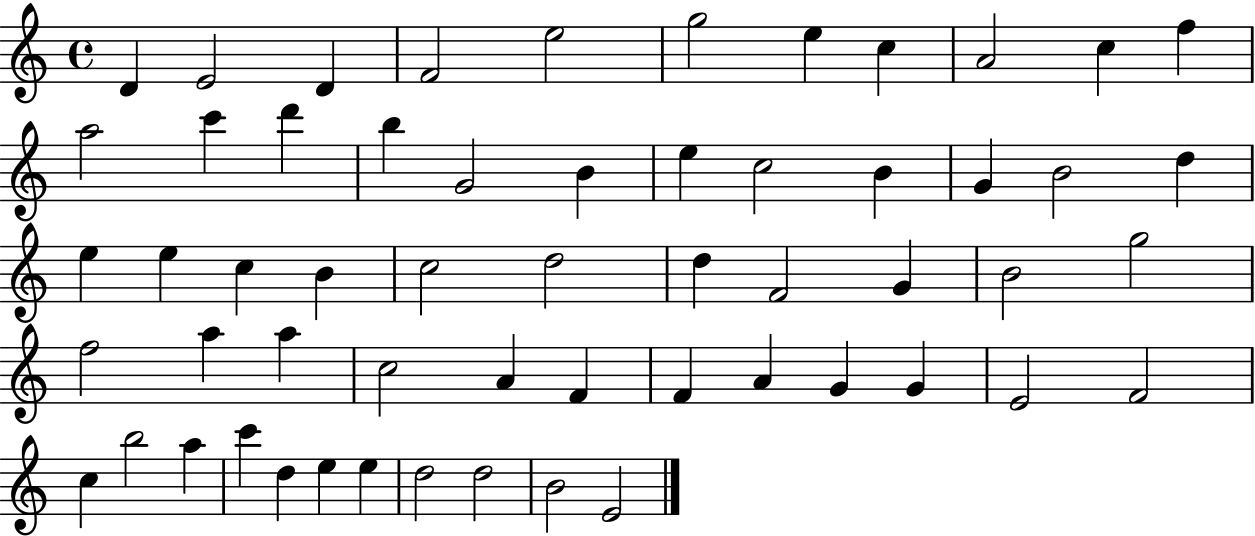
X:1
T:
M:C
L:1/8
K:C
D2 E4 D2 | F4 e4 | g4 e2 c2 | A4 c2 f2 |
a4 c'2 d'2 | b2 G4 B2 | e2 c4 B2 | G2 B4 d2 |
e2 e2 c2 B2 | c4 d4 | d2 F4 G2 | B4 g4 |
f4 a2 a2 | c4 A2 F2 | F2 A2 G2 G2 | E4 F4 |
c2 b4 a2 | c'2 d2 e2 e2 | d4 d4 | B4 E4 |]